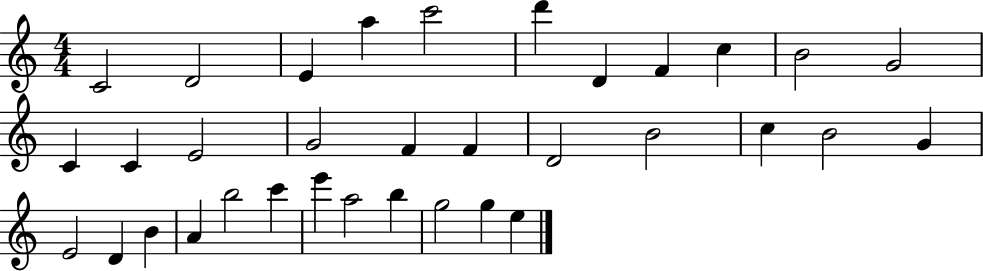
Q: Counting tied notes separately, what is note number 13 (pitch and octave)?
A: C4